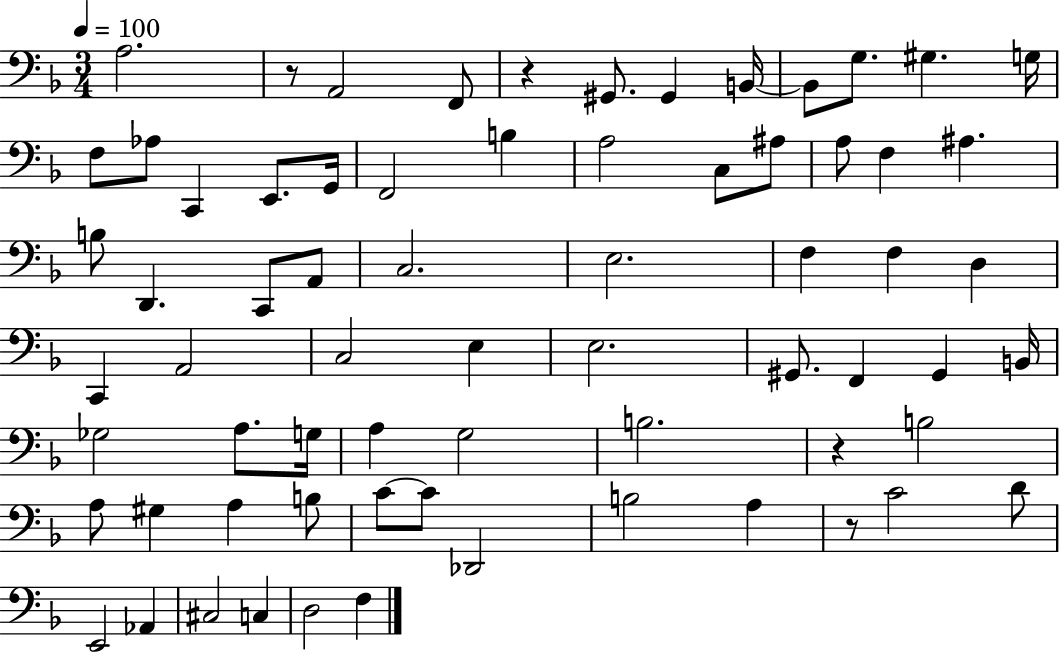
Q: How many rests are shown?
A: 4